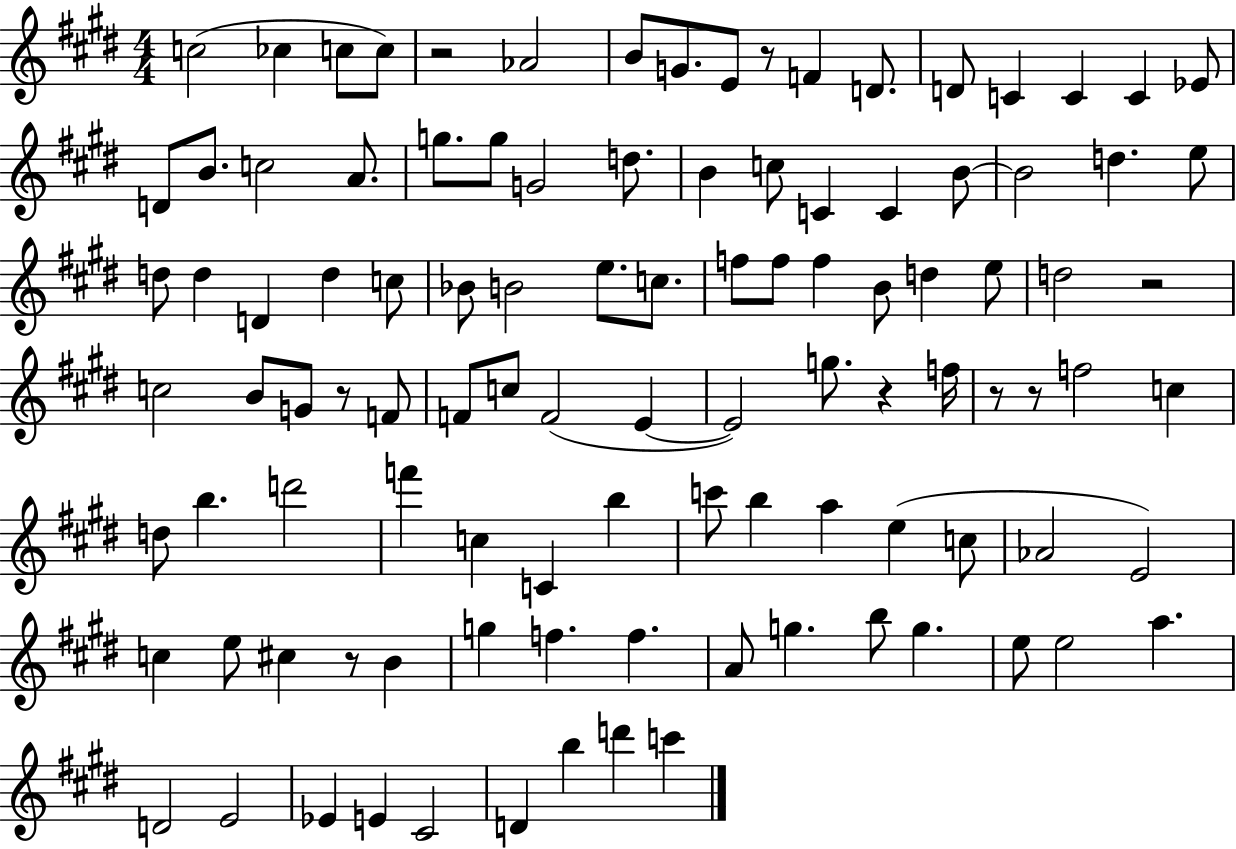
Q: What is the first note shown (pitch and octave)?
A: C5